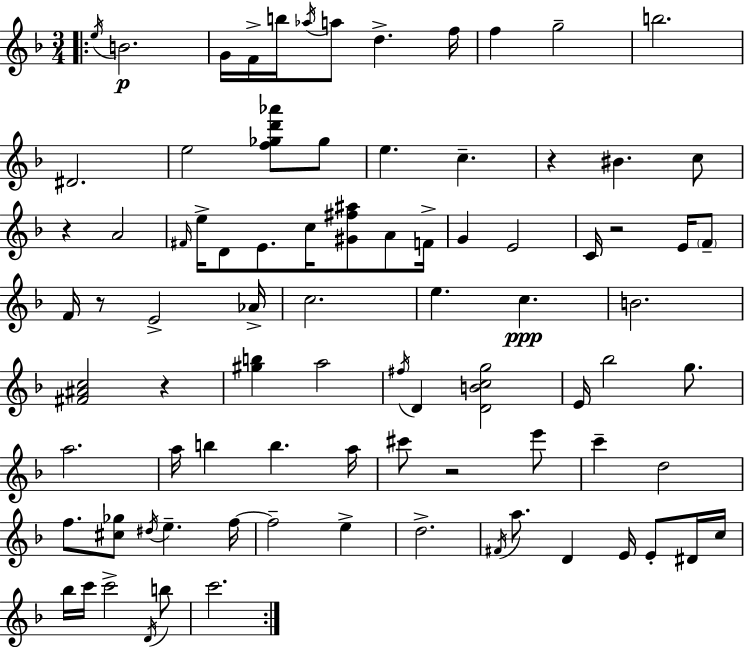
{E5/s} B4/h. G4/s F4/s B5/s {Ab5/s} A5/e D5/q. F5/s F5/q G5/h B5/h. D#4/h. E5/h [F5,Gb5,D6,Ab6]/e Gb5/e E5/q. C5/q. R/q B#4/q. C5/e R/q A4/h {F#4/s} E5/s D4/e E4/e. C5/s [G#4,F#5,A#5]/e A4/e F4/s G4/q E4/h C4/s R/h E4/s F4/e F4/s R/e E4/h Ab4/s C5/h. E5/q. C5/q. B4/h. [F#4,A#4,C5]/h R/q [G#5,B5]/q A5/h {F#5/s} D4/q [D4,B4,C5,G5]/h E4/s Bb5/h G5/e. A5/h. A5/s B5/q B5/q. A5/s C#6/e R/h E6/e C6/q D5/h F5/e. [C#5,Gb5]/e {D#5/s} E5/q. F5/s F5/h E5/q D5/h. {F#4/s} A5/e. D4/q E4/s E4/e D#4/s C5/s Bb5/s C6/s C6/h {D4/s} B5/e C6/h.